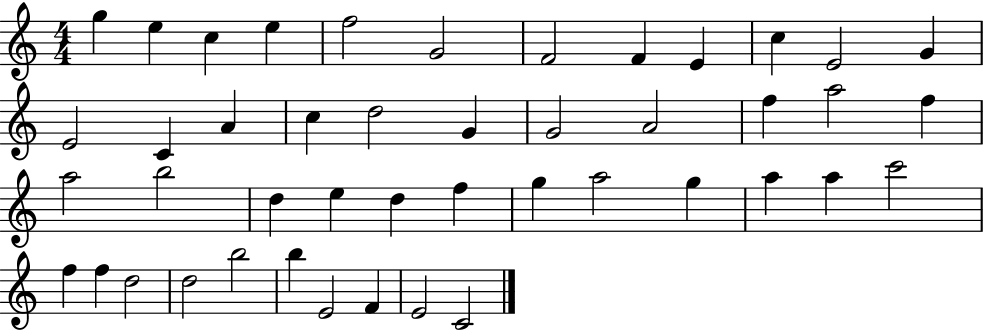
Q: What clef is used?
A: treble